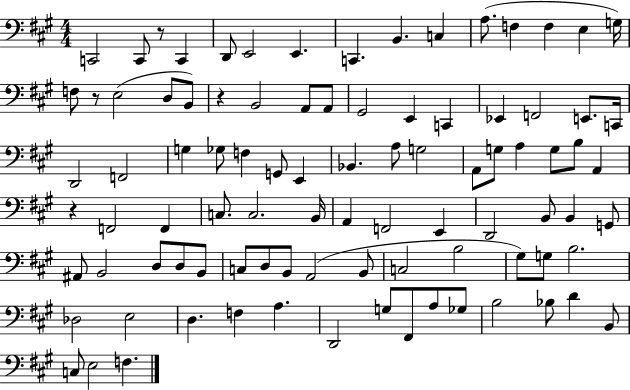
{
  \clef bass
  \numericTimeSignature
  \time 4/4
  \key a \major
  c,2 c,8 r8 c,4 | d,8 e,2 e,4. | c,4. b,4. c4 | a8.( f4 f4 e4 g16) | \break f8 r8 e2( d8 b,8) | r4 b,2 a,8 a,8 | gis,2 e,4 c,4 | ees,4 f,2 e,8. c,16 | \break d,2 f,2 | g4 ges8 f4 g,8 e,4 | bes,4. a8 g2 | a,8 g8 a4 g8 b8 a,4 | \break r4 f,2 f,4 | c8. c2. b,16 | a,4 f,2 e,4 | d,2 b,8 b,4 g,8 | \break ais,8 b,2 d8 d8 b,8 | c8 d8 b,8 a,2( b,8 | c2 b2 | gis8) g8 b2. | \break des2 e2 | d4. f4 a4. | d,2 g8 fis,8 a8 ges8 | b2 bes8 d'4 b,8 | \break c8 e2 f4. | \bar "|."
}